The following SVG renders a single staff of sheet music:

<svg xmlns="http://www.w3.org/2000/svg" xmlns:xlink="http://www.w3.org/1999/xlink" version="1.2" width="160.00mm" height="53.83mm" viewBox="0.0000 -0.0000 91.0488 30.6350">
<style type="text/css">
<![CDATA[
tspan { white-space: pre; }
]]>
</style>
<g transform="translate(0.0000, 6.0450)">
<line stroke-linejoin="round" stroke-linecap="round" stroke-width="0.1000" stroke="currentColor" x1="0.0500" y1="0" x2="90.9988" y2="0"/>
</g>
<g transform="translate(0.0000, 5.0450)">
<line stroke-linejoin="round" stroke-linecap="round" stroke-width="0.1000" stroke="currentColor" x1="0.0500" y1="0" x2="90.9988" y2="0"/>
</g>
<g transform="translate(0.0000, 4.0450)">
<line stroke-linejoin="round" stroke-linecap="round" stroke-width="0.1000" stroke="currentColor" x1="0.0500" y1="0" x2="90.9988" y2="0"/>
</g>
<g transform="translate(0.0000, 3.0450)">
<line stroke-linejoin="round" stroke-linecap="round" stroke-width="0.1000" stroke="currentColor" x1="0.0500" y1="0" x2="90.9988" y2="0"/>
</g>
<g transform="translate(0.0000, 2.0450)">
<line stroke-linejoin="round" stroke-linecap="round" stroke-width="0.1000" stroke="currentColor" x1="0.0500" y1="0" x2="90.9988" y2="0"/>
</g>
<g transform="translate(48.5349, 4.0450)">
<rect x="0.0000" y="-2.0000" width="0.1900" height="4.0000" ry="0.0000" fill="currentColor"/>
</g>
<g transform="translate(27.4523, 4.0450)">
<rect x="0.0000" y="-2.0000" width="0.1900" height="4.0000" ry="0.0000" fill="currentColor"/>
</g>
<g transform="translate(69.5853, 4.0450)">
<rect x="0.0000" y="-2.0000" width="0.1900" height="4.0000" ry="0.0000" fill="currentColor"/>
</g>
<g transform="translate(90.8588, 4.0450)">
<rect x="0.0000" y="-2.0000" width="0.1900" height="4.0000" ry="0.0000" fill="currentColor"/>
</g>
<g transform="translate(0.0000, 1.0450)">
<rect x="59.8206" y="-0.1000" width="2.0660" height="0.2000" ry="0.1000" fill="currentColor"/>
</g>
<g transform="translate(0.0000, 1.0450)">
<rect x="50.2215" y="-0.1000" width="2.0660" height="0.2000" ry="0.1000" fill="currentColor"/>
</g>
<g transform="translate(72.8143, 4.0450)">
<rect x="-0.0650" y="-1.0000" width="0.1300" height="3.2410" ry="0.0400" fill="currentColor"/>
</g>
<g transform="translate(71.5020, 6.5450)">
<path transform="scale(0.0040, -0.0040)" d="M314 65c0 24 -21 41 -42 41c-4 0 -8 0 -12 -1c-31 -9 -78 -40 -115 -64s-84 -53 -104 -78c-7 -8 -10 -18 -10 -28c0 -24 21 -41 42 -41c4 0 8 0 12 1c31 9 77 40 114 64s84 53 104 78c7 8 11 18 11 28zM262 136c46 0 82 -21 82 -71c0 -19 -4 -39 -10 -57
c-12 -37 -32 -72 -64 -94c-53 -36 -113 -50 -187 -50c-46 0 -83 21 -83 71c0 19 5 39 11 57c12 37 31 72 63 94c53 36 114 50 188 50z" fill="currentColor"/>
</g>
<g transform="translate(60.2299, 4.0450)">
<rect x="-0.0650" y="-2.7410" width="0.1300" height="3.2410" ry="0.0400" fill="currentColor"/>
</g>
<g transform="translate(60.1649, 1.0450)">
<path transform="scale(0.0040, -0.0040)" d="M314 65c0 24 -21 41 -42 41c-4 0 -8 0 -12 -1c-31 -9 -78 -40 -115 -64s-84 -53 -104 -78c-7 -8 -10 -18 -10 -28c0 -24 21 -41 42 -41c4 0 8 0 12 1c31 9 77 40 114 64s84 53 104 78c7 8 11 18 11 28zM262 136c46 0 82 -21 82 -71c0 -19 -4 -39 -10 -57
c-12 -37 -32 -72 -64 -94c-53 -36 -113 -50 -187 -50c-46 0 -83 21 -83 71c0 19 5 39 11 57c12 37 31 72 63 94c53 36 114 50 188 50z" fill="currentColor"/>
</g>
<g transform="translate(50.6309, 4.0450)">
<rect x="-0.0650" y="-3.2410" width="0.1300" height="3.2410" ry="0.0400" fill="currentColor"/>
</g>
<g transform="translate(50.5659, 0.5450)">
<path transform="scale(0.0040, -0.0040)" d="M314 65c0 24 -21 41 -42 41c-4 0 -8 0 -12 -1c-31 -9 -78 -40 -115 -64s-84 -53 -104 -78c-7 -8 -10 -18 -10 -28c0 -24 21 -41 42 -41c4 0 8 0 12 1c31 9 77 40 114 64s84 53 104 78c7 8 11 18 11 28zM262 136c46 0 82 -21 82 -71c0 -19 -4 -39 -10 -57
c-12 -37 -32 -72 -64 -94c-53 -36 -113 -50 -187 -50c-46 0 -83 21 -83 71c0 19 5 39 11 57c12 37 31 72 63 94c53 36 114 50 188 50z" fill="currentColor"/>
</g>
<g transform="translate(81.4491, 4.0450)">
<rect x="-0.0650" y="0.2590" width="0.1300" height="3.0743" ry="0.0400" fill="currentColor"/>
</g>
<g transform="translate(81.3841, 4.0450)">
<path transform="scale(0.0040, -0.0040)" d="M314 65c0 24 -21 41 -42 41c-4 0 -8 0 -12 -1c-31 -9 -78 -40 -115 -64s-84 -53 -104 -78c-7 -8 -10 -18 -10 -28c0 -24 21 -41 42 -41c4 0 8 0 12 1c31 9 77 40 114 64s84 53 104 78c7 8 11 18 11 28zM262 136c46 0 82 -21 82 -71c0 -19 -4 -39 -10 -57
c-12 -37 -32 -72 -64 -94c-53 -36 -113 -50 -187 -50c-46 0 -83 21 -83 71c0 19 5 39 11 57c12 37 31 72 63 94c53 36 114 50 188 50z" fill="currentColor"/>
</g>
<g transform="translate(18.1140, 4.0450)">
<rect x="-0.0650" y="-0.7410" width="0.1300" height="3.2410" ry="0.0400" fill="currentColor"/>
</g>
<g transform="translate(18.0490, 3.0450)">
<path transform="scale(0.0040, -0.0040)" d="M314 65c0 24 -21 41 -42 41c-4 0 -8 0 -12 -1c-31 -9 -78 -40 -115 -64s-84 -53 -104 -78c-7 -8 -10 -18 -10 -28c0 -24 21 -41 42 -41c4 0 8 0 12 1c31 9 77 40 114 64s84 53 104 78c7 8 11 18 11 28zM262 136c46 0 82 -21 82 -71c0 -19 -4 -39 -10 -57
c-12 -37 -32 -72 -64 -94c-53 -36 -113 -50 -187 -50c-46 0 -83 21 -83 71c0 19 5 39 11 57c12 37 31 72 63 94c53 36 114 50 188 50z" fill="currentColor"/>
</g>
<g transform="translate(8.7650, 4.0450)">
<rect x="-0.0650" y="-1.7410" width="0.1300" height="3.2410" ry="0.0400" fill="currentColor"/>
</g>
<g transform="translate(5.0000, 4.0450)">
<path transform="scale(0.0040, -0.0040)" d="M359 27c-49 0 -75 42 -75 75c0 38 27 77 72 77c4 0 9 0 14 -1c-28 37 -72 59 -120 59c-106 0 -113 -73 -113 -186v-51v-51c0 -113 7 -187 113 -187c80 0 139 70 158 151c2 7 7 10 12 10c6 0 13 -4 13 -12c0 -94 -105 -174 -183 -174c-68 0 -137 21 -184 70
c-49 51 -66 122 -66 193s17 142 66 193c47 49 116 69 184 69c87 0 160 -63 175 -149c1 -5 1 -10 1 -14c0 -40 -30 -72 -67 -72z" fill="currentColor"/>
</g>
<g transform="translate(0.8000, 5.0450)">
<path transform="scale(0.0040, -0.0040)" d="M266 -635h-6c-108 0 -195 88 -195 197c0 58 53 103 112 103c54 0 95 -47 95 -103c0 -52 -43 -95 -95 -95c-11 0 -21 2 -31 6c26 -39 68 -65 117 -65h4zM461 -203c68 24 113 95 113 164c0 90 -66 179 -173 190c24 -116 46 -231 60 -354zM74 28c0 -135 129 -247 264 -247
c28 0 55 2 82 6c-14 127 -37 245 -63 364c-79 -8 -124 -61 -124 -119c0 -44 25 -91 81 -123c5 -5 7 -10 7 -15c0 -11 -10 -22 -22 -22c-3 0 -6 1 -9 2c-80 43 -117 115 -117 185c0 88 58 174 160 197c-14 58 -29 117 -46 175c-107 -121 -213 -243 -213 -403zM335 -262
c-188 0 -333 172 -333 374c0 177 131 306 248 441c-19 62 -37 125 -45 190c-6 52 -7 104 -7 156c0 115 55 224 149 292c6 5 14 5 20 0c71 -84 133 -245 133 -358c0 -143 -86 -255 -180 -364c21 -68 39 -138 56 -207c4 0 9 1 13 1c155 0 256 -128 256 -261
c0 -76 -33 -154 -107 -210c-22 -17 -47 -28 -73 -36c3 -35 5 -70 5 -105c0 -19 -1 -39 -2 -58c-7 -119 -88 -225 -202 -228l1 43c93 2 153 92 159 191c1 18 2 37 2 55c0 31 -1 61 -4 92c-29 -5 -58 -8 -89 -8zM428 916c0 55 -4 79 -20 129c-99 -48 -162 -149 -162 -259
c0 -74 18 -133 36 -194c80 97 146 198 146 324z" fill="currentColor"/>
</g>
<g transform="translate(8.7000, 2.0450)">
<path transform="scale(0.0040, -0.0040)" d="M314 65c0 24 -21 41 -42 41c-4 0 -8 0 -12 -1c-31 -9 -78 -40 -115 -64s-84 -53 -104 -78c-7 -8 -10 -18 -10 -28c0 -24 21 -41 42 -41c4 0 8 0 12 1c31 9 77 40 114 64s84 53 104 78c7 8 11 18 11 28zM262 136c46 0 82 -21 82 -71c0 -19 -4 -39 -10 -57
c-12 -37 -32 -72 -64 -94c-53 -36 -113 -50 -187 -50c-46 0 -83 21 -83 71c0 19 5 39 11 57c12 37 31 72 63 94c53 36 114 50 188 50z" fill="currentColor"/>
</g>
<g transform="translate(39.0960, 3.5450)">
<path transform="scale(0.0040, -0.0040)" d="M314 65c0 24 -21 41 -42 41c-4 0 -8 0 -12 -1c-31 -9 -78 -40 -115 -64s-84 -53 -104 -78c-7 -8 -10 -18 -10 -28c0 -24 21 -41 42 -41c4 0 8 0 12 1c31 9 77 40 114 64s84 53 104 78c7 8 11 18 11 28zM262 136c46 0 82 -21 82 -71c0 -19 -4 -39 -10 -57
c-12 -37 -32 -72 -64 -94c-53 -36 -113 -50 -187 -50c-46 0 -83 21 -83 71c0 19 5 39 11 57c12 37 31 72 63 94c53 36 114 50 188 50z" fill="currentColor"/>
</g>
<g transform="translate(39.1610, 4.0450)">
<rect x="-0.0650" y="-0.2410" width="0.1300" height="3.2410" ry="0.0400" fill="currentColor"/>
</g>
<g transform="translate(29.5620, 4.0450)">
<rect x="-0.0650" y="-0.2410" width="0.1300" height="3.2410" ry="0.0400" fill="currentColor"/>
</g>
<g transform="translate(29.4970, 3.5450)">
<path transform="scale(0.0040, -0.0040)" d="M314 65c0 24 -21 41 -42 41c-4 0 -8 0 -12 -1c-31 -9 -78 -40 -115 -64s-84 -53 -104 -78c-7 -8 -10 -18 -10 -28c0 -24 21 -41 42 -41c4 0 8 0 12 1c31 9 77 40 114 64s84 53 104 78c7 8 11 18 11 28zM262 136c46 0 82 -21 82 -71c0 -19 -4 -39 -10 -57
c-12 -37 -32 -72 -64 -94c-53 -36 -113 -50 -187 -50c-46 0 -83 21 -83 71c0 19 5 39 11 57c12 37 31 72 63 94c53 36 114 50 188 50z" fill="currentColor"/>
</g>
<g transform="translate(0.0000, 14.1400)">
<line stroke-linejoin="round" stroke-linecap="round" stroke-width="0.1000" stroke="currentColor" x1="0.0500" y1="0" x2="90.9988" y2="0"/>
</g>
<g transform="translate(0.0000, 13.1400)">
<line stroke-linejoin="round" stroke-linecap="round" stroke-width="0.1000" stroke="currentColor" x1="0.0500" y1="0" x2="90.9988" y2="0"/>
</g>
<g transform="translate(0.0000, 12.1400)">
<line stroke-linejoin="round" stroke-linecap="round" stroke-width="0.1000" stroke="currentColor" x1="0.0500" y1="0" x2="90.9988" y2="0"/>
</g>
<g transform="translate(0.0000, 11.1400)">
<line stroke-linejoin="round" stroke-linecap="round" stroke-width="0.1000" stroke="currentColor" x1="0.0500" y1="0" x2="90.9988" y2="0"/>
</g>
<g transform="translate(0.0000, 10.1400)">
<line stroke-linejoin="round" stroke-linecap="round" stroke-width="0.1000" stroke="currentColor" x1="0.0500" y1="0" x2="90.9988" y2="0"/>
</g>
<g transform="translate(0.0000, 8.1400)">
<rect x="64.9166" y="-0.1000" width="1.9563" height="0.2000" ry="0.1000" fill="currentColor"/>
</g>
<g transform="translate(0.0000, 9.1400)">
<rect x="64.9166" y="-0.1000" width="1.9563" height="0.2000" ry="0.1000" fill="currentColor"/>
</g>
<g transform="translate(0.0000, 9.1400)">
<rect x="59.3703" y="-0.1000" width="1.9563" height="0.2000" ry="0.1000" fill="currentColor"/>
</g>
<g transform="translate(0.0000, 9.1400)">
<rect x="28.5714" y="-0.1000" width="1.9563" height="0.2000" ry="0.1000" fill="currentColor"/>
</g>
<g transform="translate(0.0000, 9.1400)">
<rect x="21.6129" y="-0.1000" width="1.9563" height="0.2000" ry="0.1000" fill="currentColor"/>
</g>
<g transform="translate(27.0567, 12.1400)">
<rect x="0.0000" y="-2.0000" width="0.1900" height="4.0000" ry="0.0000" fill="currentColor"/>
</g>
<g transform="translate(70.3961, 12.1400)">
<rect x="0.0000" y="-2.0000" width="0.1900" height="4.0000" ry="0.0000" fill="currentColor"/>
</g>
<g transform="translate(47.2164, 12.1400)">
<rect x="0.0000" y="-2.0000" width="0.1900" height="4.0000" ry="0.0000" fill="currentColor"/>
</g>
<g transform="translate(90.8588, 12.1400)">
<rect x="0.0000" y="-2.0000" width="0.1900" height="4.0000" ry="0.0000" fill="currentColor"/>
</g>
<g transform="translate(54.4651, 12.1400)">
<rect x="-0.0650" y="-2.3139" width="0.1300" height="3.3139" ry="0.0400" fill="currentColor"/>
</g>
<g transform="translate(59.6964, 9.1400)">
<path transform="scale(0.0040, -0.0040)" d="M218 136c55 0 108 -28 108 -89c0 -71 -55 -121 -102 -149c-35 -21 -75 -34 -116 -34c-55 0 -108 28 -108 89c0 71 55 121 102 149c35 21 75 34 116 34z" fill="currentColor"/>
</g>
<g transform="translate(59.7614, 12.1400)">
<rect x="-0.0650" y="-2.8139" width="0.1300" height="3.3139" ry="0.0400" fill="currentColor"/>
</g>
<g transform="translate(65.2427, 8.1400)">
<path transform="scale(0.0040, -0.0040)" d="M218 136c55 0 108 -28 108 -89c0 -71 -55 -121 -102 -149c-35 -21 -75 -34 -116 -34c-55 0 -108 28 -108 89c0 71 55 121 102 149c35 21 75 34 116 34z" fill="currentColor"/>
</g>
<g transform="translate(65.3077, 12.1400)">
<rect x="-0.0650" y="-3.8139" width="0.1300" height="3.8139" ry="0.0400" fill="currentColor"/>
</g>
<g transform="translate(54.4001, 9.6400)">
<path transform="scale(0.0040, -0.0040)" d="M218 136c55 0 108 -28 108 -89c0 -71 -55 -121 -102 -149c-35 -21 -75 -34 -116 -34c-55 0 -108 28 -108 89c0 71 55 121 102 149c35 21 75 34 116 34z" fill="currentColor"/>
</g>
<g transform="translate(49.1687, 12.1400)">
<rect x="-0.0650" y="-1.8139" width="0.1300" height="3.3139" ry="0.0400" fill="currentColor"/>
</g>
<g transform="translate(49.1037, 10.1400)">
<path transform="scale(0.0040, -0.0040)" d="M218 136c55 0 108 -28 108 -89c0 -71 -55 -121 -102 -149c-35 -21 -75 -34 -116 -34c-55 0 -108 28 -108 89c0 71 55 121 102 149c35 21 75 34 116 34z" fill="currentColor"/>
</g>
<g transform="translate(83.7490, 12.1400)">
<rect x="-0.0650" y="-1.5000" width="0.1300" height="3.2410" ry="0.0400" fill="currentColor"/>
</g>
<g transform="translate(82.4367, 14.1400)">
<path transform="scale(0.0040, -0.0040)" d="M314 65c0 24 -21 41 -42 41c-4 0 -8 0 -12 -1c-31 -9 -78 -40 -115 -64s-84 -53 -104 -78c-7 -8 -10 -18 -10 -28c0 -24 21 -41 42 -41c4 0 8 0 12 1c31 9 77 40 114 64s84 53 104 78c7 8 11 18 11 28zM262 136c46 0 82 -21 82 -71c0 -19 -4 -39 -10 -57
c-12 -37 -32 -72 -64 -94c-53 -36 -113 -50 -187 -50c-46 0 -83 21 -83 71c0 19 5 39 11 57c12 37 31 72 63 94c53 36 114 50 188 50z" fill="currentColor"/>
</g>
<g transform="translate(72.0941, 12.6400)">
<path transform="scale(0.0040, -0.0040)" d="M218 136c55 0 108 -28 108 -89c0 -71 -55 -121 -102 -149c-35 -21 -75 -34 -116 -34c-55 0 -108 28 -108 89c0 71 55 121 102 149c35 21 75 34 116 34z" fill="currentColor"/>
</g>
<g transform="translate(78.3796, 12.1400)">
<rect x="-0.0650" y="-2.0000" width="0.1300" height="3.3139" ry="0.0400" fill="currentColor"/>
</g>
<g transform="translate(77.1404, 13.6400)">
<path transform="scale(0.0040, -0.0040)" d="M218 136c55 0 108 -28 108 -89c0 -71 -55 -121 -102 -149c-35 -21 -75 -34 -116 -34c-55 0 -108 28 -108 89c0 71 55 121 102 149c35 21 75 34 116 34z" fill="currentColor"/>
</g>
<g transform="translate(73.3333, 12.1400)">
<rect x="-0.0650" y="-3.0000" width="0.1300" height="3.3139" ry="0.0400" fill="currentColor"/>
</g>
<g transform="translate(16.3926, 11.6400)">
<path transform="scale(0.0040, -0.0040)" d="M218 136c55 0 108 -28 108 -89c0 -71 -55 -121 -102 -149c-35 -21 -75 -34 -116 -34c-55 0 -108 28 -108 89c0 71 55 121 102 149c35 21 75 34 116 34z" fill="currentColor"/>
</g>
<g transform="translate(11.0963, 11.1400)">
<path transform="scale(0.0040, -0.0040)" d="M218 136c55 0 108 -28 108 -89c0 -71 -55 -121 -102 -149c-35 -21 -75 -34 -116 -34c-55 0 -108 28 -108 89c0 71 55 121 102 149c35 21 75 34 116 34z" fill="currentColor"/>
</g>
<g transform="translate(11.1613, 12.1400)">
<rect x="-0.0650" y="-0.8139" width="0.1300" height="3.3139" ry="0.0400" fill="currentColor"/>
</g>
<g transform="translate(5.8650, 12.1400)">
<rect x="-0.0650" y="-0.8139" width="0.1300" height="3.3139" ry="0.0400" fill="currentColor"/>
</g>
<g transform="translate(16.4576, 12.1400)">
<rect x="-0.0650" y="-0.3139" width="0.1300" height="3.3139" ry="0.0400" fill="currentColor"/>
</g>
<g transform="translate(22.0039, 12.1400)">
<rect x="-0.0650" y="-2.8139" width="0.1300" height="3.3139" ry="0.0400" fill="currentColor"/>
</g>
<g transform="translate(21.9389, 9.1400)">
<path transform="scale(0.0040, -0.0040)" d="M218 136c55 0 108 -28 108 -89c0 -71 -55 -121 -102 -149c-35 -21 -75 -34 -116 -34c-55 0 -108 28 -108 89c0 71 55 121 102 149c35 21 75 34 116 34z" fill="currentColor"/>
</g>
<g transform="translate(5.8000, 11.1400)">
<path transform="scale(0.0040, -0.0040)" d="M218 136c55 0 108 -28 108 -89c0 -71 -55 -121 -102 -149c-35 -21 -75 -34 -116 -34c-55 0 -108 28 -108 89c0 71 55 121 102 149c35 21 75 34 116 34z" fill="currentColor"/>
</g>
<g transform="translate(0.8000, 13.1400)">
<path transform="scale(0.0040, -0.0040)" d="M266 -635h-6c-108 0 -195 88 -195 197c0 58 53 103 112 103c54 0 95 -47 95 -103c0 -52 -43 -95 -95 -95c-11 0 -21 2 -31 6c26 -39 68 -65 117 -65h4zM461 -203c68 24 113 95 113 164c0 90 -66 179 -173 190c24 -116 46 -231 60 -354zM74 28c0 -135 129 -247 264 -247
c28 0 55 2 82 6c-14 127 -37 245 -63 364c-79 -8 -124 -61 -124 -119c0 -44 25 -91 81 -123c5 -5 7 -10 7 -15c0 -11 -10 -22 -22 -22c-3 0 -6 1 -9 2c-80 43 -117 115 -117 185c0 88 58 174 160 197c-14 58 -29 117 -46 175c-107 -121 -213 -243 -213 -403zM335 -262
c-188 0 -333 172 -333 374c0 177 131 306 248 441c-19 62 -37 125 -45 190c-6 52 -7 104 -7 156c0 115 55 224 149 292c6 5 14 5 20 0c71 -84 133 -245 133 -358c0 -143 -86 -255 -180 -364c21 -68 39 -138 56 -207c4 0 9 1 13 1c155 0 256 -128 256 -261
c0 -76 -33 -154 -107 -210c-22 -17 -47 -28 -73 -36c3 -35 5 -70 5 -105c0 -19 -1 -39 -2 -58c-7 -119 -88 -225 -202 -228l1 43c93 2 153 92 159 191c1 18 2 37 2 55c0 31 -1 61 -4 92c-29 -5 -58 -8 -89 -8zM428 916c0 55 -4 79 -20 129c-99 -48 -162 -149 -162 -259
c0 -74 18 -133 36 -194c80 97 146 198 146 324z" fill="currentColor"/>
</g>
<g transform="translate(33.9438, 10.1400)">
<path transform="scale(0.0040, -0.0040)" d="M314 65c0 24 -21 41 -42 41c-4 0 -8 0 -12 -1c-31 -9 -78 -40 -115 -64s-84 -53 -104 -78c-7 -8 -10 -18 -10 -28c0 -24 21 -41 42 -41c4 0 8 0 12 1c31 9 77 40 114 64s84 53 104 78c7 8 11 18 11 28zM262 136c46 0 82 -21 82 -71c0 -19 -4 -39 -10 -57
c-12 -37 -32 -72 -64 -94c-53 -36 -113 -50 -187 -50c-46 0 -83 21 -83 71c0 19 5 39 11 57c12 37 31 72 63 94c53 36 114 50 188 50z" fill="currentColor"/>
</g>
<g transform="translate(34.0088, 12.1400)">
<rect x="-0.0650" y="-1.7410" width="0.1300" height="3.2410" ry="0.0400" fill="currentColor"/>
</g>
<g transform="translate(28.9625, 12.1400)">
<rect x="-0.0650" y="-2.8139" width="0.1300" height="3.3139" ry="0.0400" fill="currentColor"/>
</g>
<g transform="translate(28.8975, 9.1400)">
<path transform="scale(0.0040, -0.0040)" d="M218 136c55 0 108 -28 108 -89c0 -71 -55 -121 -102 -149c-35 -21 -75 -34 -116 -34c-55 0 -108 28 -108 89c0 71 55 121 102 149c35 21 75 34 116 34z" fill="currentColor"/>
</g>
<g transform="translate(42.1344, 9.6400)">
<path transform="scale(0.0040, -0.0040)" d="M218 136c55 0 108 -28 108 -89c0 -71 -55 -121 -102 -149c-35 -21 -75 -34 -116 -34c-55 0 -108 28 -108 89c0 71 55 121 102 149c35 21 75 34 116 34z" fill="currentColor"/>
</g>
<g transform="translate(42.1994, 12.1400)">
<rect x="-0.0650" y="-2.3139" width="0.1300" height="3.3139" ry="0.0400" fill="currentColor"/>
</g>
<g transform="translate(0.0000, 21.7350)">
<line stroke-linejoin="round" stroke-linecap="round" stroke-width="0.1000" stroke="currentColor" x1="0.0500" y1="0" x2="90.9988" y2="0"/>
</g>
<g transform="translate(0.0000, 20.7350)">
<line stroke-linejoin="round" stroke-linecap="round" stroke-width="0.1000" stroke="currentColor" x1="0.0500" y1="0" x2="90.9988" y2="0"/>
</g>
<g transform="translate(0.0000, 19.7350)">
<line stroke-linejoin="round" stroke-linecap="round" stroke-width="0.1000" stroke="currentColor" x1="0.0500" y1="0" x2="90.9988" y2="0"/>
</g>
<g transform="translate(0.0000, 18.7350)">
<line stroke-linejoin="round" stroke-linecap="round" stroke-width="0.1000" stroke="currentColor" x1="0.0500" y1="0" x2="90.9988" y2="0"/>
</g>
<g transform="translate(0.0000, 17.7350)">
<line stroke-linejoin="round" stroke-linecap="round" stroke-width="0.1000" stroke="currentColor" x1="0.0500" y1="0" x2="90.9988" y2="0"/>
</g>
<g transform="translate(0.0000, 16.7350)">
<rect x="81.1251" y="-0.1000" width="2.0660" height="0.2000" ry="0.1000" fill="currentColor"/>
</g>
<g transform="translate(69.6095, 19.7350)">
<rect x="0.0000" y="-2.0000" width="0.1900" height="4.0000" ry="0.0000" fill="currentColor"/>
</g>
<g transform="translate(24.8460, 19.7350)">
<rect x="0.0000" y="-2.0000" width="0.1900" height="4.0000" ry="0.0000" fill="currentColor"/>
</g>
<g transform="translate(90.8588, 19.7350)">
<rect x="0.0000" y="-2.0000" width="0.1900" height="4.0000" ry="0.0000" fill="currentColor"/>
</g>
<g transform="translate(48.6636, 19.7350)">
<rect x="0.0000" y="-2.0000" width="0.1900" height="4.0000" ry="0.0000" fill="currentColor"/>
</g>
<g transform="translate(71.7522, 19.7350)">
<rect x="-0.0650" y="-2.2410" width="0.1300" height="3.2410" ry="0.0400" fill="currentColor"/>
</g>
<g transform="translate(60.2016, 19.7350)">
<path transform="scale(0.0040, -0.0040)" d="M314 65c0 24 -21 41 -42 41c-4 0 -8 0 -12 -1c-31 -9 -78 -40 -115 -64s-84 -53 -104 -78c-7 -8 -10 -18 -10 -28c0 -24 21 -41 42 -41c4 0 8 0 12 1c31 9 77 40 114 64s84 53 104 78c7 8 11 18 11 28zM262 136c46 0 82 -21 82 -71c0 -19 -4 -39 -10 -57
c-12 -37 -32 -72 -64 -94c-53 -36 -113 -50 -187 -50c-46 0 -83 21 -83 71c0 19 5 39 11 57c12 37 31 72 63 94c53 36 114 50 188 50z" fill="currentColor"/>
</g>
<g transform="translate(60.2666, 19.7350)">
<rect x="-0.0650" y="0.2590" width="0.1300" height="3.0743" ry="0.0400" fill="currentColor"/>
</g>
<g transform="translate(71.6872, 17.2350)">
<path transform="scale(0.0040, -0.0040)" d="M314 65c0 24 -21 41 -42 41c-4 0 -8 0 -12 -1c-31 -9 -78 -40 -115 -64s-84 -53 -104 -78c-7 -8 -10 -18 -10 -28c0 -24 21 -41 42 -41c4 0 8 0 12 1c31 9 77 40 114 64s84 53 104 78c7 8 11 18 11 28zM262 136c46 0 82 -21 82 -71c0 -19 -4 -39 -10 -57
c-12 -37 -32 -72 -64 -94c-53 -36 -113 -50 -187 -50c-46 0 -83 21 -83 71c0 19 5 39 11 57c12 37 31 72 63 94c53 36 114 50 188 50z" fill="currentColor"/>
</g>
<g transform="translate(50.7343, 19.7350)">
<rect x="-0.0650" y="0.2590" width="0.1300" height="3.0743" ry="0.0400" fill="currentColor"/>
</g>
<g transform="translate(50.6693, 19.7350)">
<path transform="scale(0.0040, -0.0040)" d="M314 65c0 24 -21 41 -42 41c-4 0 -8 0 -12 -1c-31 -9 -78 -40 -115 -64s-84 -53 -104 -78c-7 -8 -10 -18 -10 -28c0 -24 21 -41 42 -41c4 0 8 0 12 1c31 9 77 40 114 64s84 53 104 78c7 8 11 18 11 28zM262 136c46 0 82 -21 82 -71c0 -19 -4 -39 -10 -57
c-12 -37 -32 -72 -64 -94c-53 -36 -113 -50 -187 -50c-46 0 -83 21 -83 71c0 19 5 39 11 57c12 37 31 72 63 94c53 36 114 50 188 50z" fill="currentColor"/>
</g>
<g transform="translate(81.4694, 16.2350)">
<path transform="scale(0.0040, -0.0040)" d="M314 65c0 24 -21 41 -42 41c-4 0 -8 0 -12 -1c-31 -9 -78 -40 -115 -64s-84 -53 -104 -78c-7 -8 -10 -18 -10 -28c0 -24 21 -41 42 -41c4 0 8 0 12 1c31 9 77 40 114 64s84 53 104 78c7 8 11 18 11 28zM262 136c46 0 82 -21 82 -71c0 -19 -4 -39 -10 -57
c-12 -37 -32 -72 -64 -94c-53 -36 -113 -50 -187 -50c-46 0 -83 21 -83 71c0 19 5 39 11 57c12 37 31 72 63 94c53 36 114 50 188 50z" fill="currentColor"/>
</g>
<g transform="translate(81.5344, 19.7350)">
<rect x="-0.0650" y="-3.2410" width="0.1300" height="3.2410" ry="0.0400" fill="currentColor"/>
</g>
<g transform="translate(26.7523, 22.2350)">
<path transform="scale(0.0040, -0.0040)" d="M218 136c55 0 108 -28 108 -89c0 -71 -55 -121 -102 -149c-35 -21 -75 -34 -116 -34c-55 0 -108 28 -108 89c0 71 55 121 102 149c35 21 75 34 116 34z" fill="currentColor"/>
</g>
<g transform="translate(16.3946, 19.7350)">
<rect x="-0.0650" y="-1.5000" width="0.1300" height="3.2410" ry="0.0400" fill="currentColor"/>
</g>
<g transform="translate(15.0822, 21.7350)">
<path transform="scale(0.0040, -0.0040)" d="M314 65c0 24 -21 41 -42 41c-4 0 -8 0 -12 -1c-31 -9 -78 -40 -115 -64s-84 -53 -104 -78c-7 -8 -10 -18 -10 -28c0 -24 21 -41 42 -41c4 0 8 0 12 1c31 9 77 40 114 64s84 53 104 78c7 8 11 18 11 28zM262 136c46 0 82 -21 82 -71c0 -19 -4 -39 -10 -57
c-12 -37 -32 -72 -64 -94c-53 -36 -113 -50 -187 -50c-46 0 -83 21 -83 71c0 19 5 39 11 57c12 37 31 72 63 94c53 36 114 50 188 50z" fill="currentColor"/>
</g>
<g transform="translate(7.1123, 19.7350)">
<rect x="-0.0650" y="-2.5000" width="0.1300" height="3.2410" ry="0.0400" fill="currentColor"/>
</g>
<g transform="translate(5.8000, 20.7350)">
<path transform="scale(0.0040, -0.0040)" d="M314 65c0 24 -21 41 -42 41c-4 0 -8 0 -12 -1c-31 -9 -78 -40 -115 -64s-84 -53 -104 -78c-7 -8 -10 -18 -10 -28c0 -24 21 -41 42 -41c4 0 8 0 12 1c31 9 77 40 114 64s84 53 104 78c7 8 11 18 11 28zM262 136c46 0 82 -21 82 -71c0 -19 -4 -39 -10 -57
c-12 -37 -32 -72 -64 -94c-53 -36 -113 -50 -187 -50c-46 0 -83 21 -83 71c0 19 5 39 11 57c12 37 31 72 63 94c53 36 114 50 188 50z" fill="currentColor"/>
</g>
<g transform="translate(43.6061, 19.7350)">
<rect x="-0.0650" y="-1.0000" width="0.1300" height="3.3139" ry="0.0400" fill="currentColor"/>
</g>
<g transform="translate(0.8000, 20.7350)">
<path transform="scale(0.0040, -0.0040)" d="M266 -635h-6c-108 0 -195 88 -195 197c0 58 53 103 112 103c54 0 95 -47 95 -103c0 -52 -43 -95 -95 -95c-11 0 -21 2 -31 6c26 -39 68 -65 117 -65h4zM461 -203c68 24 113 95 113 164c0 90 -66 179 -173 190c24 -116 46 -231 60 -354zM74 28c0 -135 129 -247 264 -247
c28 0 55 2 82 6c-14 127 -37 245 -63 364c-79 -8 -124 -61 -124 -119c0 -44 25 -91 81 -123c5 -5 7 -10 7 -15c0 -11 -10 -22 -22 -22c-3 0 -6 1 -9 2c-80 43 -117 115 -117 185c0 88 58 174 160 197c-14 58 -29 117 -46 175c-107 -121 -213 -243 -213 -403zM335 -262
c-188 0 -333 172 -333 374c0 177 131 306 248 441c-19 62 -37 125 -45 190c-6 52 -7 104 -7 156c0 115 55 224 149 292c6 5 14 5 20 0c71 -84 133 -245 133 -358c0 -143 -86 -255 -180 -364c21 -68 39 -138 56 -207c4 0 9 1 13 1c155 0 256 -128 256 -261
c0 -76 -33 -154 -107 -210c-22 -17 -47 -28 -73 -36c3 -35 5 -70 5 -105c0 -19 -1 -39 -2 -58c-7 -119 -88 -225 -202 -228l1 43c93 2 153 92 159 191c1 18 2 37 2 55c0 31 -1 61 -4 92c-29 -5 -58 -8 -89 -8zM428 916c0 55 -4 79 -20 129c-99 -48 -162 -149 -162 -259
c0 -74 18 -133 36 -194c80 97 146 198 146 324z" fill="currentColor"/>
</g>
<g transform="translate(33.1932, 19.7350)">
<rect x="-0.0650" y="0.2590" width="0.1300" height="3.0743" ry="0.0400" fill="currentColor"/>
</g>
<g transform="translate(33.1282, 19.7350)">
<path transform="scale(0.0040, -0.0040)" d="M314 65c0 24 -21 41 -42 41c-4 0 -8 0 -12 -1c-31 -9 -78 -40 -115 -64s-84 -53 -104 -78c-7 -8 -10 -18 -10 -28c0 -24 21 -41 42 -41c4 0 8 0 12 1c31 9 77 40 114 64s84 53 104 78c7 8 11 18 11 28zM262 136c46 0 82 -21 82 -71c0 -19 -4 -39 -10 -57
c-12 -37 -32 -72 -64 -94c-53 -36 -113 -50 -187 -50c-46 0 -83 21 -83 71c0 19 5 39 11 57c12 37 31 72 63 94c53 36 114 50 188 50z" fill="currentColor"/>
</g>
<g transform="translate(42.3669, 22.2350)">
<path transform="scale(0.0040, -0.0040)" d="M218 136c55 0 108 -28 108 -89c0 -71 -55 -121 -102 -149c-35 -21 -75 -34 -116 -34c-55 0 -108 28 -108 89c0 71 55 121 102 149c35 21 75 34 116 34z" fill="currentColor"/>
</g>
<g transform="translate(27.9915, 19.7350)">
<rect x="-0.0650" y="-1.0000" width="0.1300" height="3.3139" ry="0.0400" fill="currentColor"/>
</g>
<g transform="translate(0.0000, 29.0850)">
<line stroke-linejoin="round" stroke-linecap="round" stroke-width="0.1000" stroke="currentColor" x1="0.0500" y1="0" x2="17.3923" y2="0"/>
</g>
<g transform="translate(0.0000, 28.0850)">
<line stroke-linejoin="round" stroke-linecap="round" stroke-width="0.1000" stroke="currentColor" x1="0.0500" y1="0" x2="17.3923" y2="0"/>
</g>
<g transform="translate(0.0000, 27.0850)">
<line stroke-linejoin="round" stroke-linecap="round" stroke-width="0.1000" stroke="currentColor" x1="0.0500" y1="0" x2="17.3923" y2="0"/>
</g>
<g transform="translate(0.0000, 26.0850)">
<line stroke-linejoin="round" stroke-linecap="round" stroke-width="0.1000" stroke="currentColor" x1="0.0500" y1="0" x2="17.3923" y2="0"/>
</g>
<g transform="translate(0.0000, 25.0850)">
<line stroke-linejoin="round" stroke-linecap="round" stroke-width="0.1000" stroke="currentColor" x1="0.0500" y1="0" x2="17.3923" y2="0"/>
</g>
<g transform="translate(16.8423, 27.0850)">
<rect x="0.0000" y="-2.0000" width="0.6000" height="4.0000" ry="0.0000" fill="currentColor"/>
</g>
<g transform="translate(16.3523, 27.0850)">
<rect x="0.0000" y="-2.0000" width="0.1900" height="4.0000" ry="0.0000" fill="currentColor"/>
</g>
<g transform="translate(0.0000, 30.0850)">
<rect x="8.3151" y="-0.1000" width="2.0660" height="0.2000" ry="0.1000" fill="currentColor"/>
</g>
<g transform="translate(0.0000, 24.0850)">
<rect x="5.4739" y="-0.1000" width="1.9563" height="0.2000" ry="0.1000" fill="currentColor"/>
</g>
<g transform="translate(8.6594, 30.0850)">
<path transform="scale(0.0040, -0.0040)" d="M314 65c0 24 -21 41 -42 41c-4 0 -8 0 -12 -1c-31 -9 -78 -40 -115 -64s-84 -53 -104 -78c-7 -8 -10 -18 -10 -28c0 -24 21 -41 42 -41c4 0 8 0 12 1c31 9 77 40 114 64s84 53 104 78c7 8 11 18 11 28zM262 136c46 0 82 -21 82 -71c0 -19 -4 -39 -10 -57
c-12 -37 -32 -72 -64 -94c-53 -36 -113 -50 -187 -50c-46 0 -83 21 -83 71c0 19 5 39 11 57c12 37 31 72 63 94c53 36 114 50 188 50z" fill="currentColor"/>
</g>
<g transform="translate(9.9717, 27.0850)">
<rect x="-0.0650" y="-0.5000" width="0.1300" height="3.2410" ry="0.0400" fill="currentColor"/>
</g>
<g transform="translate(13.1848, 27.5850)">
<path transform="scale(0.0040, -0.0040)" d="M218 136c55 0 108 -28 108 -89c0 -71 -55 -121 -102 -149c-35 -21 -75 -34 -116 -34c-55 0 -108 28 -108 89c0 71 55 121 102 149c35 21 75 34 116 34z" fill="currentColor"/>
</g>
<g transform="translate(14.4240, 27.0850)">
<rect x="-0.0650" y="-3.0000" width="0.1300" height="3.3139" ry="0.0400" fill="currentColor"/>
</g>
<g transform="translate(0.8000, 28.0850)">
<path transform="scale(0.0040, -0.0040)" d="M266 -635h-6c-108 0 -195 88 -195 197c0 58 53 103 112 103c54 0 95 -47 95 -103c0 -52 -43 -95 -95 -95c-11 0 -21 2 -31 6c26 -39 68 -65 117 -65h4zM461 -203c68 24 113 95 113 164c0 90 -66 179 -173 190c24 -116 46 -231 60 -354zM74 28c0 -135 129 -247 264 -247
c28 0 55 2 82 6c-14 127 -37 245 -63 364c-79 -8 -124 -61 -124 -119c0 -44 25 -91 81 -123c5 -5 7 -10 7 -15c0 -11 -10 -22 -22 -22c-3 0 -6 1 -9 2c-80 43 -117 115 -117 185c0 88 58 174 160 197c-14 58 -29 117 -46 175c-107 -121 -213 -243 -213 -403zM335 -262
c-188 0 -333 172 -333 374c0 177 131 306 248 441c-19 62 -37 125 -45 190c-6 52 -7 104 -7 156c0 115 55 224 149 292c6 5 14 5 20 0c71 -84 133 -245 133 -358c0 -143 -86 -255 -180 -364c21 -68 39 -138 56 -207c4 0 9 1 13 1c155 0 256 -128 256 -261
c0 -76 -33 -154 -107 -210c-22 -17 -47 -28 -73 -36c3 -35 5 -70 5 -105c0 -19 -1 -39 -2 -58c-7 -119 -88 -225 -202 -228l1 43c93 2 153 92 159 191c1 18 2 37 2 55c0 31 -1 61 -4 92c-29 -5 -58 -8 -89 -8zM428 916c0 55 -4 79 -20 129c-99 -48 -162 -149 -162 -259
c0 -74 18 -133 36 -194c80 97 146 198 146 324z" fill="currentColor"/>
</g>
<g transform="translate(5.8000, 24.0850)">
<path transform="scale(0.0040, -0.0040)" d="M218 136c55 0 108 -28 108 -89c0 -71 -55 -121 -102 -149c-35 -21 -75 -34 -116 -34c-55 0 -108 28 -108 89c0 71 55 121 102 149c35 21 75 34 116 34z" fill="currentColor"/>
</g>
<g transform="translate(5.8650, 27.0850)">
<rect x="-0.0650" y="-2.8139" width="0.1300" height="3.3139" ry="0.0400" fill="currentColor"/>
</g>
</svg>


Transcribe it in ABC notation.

X:1
T:
M:C
L:1/8
K:C
f4 d4 | c4 c4 | b4 a4 | D4 B4 |
d2 d2 c2 a2 | a2 f4 g2 | f2 g2 a2 c'2 | A2 F2 E4 |
G4 E4 | D2 B4 D2 | B4 B4 | g4 b4 |
a2 C4 A2 |]